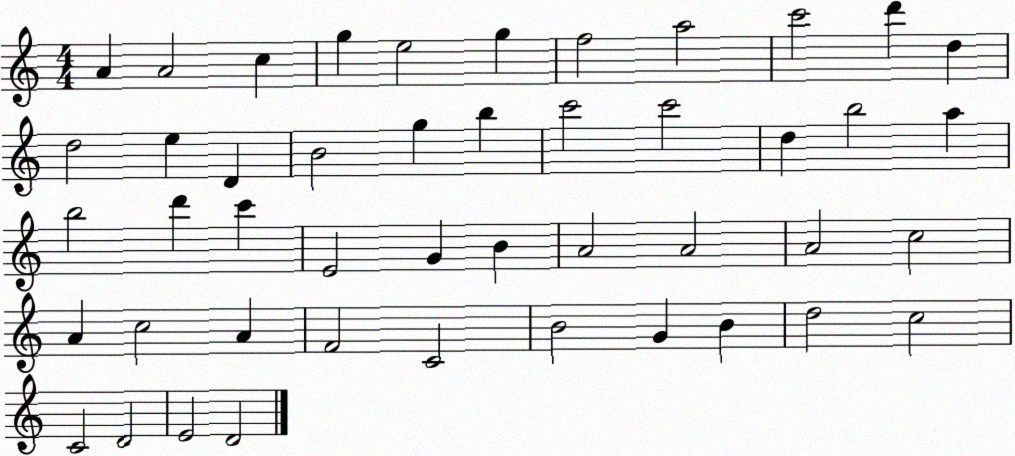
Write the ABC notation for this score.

X:1
T:
M:4/4
L:1/8
K:C
A2 A4 c2 | g2 e4 g2 | f4 a4 | c'4 d'2 d2 |
d4 e2 D2 | B4 g2 b2 | c'4 c'4 | d2 b4 a2 |
b4 d'2 c'2 | E4 G2 B2 | A4 A4 | A4 c4 |
A2 c4 A2 | F4 C4 | B4 G2 B2 | d4 c4 |
C4 D4 | E4 D4 |]